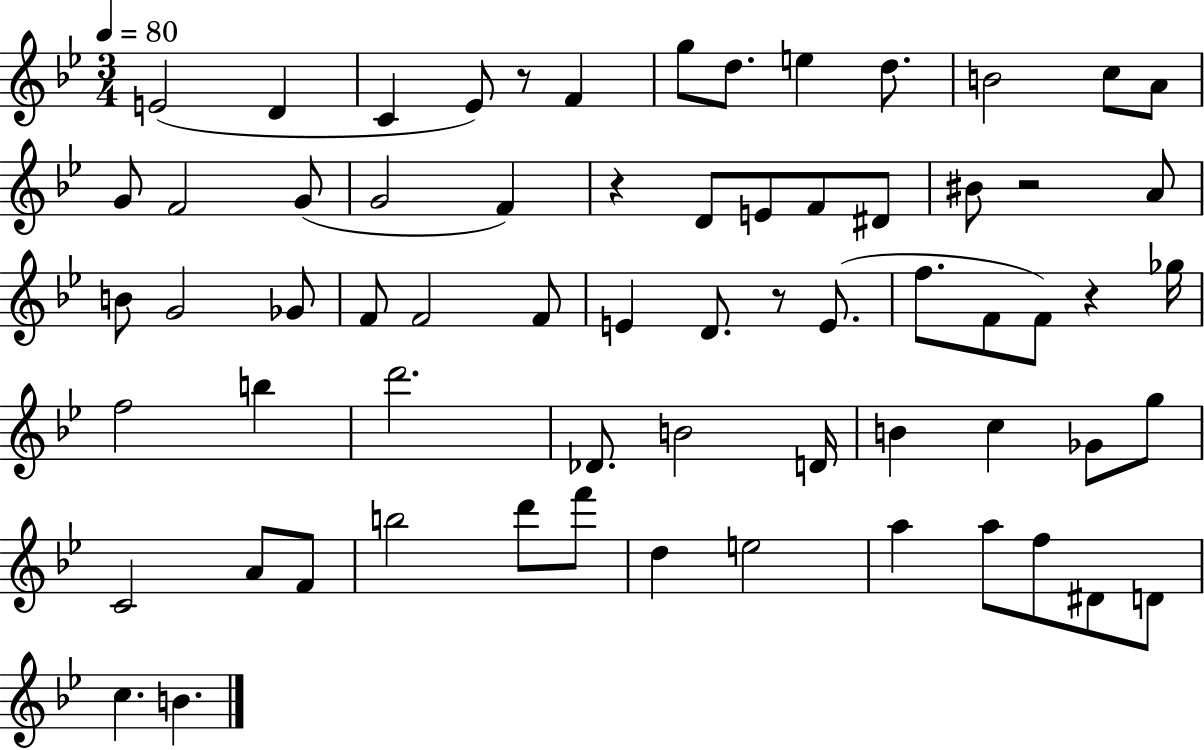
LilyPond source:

{
  \clef treble
  \numericTimeSignature
  \time 3/4
  \key bes \major
  \tempo 4 = 80
  e'2( d'4 | c'4 ees'8) r8 f'4 | g''8 d''8. e''4 d''8. | b'2 c''8 a'8 | \break g'8 f'2 g'8( | g'2 f'4) | r4 d'8 e'8 f'8 dis'8 | bis'8 r2 a'8 | \break b'8 g'2 ges'8 | f'8 f'2 f'8 | e'4 d'8. r8 e'8.( | f''8. f'8 f'8) r4 ges''16 | \break f''2 b''4 | d'''2. | des'8. b'2 d'16 | b'4 c''4 ges'8 g''8 | \break c'2 a'8 f'8 | b''2 d'''8 f'''8 | d''4 e''2 | a''4 a''8 f''8 dis'8 d'8 | \break c''4. b'4. | \bar "|."
}